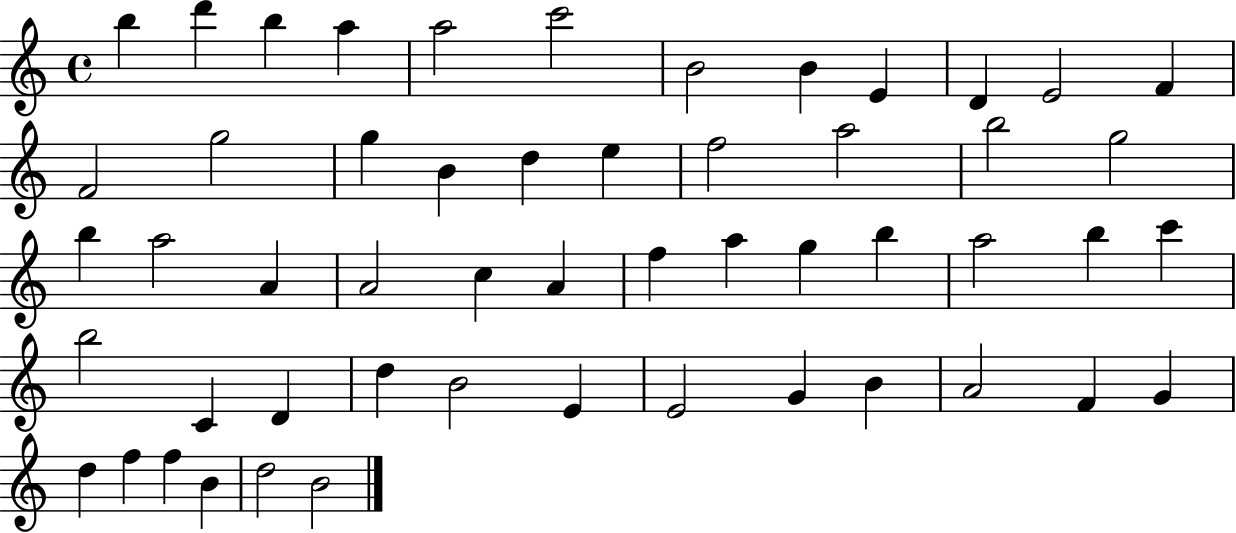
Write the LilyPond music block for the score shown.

{
  \clef treble
  \time 4/4
  \defaultTimeSignature
  \key c \major
  b''4 d'''4 b''4 a''4 | a''2 c'''2 | b'2 b'4 e'4 | d'4 e'2 f'4 | \break f'2 g''2 | g''4 b'4 d''4 e''4 | f''2 a''2 | b''2 g''2 | \break b''4 a''2 a'4 | a'2 c''4 a'4 | f''4 a''4 g''4 b''4 | a''2 b''4 c'''4 | \break b''2 c'4 d'4 | d''4 b'2 e'4 | e'2 g'4 b'4 | a'2 f'4 g'4 | \break d''4 f''4 f''4 b'4 | d''2 b'2 | \bar "|."
}